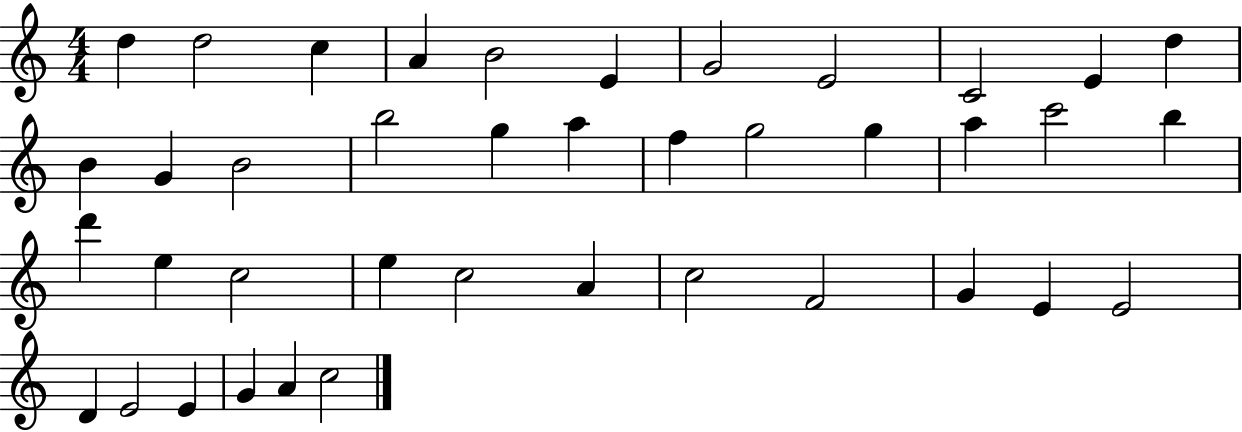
D5/q D5/h C5/q A4/q B4/h E4/q G4/h E4/h C4/h E4/q D5/q B4/q G4/q B4/h B5/h G5/q A5/q F5/q G5/h G5/q A5/q C6/h B5/q D6/q E5/q C5/h E5/q C5/h A4/q C5/h F4/h G4/q E4/q E4/h D4/q E4/h E4/q G4/q A4/q C5/h